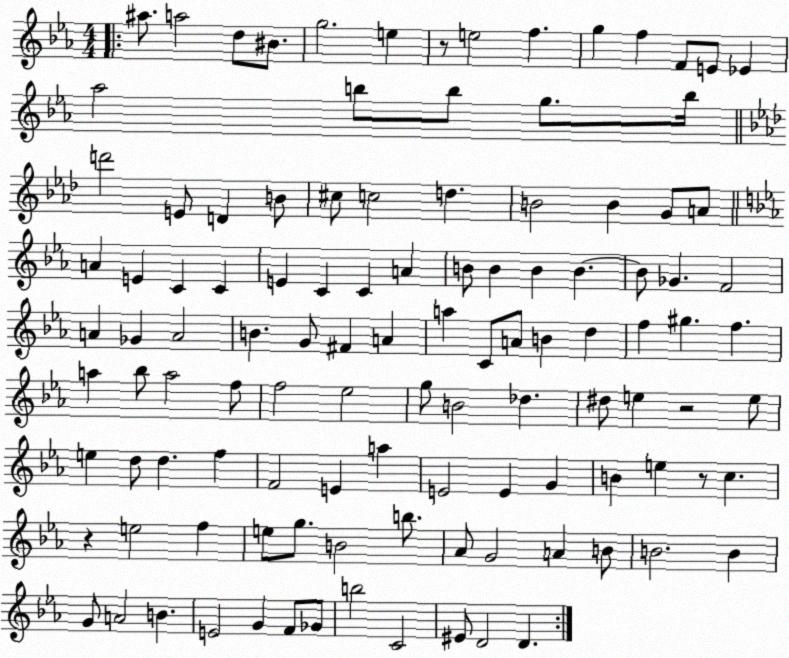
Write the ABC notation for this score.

X:1
T:
M:4/4
L:1/8
K:Eb
|: ^a3/2 =a4 d ^B3/2 | g6 =e2 | z =e4 f3 | g2 f2 F =E _E2 |
a4 =b =b g3/2 =b/2 ||
K:Ab
=d'4 =E =D2 =B | ^c =c4 =d3 | =B4 =B2 G =A ||
K:Eb
=A2 =E2 C2 C2 | =E2 C2 C2 =A2 | =B =B2 =B2 =B3- | =B _G3 F4 |
=A2 _G2 =A4 | =B3 G ^F2 =A2 | =a2 C =A =B2 d2 | f2 ^g3 f3 |
=a2 b =a4 f | f4 e4 | g =B4 _d3 | ^d =e2 z4 =e |
=e2 d d3 f2 | F4 =E2 =a2 | =E4 =E2 G2 | =B2 =e2 z c3 |
z2 =e4 f2 | =e g3/2 =B4 =b3/2 | A G4 =A2 =B | =B6 =B2 |
G =A4 =B3 | =E4 G2 F _G | =b4 C4 | ^E D4 D3 :|